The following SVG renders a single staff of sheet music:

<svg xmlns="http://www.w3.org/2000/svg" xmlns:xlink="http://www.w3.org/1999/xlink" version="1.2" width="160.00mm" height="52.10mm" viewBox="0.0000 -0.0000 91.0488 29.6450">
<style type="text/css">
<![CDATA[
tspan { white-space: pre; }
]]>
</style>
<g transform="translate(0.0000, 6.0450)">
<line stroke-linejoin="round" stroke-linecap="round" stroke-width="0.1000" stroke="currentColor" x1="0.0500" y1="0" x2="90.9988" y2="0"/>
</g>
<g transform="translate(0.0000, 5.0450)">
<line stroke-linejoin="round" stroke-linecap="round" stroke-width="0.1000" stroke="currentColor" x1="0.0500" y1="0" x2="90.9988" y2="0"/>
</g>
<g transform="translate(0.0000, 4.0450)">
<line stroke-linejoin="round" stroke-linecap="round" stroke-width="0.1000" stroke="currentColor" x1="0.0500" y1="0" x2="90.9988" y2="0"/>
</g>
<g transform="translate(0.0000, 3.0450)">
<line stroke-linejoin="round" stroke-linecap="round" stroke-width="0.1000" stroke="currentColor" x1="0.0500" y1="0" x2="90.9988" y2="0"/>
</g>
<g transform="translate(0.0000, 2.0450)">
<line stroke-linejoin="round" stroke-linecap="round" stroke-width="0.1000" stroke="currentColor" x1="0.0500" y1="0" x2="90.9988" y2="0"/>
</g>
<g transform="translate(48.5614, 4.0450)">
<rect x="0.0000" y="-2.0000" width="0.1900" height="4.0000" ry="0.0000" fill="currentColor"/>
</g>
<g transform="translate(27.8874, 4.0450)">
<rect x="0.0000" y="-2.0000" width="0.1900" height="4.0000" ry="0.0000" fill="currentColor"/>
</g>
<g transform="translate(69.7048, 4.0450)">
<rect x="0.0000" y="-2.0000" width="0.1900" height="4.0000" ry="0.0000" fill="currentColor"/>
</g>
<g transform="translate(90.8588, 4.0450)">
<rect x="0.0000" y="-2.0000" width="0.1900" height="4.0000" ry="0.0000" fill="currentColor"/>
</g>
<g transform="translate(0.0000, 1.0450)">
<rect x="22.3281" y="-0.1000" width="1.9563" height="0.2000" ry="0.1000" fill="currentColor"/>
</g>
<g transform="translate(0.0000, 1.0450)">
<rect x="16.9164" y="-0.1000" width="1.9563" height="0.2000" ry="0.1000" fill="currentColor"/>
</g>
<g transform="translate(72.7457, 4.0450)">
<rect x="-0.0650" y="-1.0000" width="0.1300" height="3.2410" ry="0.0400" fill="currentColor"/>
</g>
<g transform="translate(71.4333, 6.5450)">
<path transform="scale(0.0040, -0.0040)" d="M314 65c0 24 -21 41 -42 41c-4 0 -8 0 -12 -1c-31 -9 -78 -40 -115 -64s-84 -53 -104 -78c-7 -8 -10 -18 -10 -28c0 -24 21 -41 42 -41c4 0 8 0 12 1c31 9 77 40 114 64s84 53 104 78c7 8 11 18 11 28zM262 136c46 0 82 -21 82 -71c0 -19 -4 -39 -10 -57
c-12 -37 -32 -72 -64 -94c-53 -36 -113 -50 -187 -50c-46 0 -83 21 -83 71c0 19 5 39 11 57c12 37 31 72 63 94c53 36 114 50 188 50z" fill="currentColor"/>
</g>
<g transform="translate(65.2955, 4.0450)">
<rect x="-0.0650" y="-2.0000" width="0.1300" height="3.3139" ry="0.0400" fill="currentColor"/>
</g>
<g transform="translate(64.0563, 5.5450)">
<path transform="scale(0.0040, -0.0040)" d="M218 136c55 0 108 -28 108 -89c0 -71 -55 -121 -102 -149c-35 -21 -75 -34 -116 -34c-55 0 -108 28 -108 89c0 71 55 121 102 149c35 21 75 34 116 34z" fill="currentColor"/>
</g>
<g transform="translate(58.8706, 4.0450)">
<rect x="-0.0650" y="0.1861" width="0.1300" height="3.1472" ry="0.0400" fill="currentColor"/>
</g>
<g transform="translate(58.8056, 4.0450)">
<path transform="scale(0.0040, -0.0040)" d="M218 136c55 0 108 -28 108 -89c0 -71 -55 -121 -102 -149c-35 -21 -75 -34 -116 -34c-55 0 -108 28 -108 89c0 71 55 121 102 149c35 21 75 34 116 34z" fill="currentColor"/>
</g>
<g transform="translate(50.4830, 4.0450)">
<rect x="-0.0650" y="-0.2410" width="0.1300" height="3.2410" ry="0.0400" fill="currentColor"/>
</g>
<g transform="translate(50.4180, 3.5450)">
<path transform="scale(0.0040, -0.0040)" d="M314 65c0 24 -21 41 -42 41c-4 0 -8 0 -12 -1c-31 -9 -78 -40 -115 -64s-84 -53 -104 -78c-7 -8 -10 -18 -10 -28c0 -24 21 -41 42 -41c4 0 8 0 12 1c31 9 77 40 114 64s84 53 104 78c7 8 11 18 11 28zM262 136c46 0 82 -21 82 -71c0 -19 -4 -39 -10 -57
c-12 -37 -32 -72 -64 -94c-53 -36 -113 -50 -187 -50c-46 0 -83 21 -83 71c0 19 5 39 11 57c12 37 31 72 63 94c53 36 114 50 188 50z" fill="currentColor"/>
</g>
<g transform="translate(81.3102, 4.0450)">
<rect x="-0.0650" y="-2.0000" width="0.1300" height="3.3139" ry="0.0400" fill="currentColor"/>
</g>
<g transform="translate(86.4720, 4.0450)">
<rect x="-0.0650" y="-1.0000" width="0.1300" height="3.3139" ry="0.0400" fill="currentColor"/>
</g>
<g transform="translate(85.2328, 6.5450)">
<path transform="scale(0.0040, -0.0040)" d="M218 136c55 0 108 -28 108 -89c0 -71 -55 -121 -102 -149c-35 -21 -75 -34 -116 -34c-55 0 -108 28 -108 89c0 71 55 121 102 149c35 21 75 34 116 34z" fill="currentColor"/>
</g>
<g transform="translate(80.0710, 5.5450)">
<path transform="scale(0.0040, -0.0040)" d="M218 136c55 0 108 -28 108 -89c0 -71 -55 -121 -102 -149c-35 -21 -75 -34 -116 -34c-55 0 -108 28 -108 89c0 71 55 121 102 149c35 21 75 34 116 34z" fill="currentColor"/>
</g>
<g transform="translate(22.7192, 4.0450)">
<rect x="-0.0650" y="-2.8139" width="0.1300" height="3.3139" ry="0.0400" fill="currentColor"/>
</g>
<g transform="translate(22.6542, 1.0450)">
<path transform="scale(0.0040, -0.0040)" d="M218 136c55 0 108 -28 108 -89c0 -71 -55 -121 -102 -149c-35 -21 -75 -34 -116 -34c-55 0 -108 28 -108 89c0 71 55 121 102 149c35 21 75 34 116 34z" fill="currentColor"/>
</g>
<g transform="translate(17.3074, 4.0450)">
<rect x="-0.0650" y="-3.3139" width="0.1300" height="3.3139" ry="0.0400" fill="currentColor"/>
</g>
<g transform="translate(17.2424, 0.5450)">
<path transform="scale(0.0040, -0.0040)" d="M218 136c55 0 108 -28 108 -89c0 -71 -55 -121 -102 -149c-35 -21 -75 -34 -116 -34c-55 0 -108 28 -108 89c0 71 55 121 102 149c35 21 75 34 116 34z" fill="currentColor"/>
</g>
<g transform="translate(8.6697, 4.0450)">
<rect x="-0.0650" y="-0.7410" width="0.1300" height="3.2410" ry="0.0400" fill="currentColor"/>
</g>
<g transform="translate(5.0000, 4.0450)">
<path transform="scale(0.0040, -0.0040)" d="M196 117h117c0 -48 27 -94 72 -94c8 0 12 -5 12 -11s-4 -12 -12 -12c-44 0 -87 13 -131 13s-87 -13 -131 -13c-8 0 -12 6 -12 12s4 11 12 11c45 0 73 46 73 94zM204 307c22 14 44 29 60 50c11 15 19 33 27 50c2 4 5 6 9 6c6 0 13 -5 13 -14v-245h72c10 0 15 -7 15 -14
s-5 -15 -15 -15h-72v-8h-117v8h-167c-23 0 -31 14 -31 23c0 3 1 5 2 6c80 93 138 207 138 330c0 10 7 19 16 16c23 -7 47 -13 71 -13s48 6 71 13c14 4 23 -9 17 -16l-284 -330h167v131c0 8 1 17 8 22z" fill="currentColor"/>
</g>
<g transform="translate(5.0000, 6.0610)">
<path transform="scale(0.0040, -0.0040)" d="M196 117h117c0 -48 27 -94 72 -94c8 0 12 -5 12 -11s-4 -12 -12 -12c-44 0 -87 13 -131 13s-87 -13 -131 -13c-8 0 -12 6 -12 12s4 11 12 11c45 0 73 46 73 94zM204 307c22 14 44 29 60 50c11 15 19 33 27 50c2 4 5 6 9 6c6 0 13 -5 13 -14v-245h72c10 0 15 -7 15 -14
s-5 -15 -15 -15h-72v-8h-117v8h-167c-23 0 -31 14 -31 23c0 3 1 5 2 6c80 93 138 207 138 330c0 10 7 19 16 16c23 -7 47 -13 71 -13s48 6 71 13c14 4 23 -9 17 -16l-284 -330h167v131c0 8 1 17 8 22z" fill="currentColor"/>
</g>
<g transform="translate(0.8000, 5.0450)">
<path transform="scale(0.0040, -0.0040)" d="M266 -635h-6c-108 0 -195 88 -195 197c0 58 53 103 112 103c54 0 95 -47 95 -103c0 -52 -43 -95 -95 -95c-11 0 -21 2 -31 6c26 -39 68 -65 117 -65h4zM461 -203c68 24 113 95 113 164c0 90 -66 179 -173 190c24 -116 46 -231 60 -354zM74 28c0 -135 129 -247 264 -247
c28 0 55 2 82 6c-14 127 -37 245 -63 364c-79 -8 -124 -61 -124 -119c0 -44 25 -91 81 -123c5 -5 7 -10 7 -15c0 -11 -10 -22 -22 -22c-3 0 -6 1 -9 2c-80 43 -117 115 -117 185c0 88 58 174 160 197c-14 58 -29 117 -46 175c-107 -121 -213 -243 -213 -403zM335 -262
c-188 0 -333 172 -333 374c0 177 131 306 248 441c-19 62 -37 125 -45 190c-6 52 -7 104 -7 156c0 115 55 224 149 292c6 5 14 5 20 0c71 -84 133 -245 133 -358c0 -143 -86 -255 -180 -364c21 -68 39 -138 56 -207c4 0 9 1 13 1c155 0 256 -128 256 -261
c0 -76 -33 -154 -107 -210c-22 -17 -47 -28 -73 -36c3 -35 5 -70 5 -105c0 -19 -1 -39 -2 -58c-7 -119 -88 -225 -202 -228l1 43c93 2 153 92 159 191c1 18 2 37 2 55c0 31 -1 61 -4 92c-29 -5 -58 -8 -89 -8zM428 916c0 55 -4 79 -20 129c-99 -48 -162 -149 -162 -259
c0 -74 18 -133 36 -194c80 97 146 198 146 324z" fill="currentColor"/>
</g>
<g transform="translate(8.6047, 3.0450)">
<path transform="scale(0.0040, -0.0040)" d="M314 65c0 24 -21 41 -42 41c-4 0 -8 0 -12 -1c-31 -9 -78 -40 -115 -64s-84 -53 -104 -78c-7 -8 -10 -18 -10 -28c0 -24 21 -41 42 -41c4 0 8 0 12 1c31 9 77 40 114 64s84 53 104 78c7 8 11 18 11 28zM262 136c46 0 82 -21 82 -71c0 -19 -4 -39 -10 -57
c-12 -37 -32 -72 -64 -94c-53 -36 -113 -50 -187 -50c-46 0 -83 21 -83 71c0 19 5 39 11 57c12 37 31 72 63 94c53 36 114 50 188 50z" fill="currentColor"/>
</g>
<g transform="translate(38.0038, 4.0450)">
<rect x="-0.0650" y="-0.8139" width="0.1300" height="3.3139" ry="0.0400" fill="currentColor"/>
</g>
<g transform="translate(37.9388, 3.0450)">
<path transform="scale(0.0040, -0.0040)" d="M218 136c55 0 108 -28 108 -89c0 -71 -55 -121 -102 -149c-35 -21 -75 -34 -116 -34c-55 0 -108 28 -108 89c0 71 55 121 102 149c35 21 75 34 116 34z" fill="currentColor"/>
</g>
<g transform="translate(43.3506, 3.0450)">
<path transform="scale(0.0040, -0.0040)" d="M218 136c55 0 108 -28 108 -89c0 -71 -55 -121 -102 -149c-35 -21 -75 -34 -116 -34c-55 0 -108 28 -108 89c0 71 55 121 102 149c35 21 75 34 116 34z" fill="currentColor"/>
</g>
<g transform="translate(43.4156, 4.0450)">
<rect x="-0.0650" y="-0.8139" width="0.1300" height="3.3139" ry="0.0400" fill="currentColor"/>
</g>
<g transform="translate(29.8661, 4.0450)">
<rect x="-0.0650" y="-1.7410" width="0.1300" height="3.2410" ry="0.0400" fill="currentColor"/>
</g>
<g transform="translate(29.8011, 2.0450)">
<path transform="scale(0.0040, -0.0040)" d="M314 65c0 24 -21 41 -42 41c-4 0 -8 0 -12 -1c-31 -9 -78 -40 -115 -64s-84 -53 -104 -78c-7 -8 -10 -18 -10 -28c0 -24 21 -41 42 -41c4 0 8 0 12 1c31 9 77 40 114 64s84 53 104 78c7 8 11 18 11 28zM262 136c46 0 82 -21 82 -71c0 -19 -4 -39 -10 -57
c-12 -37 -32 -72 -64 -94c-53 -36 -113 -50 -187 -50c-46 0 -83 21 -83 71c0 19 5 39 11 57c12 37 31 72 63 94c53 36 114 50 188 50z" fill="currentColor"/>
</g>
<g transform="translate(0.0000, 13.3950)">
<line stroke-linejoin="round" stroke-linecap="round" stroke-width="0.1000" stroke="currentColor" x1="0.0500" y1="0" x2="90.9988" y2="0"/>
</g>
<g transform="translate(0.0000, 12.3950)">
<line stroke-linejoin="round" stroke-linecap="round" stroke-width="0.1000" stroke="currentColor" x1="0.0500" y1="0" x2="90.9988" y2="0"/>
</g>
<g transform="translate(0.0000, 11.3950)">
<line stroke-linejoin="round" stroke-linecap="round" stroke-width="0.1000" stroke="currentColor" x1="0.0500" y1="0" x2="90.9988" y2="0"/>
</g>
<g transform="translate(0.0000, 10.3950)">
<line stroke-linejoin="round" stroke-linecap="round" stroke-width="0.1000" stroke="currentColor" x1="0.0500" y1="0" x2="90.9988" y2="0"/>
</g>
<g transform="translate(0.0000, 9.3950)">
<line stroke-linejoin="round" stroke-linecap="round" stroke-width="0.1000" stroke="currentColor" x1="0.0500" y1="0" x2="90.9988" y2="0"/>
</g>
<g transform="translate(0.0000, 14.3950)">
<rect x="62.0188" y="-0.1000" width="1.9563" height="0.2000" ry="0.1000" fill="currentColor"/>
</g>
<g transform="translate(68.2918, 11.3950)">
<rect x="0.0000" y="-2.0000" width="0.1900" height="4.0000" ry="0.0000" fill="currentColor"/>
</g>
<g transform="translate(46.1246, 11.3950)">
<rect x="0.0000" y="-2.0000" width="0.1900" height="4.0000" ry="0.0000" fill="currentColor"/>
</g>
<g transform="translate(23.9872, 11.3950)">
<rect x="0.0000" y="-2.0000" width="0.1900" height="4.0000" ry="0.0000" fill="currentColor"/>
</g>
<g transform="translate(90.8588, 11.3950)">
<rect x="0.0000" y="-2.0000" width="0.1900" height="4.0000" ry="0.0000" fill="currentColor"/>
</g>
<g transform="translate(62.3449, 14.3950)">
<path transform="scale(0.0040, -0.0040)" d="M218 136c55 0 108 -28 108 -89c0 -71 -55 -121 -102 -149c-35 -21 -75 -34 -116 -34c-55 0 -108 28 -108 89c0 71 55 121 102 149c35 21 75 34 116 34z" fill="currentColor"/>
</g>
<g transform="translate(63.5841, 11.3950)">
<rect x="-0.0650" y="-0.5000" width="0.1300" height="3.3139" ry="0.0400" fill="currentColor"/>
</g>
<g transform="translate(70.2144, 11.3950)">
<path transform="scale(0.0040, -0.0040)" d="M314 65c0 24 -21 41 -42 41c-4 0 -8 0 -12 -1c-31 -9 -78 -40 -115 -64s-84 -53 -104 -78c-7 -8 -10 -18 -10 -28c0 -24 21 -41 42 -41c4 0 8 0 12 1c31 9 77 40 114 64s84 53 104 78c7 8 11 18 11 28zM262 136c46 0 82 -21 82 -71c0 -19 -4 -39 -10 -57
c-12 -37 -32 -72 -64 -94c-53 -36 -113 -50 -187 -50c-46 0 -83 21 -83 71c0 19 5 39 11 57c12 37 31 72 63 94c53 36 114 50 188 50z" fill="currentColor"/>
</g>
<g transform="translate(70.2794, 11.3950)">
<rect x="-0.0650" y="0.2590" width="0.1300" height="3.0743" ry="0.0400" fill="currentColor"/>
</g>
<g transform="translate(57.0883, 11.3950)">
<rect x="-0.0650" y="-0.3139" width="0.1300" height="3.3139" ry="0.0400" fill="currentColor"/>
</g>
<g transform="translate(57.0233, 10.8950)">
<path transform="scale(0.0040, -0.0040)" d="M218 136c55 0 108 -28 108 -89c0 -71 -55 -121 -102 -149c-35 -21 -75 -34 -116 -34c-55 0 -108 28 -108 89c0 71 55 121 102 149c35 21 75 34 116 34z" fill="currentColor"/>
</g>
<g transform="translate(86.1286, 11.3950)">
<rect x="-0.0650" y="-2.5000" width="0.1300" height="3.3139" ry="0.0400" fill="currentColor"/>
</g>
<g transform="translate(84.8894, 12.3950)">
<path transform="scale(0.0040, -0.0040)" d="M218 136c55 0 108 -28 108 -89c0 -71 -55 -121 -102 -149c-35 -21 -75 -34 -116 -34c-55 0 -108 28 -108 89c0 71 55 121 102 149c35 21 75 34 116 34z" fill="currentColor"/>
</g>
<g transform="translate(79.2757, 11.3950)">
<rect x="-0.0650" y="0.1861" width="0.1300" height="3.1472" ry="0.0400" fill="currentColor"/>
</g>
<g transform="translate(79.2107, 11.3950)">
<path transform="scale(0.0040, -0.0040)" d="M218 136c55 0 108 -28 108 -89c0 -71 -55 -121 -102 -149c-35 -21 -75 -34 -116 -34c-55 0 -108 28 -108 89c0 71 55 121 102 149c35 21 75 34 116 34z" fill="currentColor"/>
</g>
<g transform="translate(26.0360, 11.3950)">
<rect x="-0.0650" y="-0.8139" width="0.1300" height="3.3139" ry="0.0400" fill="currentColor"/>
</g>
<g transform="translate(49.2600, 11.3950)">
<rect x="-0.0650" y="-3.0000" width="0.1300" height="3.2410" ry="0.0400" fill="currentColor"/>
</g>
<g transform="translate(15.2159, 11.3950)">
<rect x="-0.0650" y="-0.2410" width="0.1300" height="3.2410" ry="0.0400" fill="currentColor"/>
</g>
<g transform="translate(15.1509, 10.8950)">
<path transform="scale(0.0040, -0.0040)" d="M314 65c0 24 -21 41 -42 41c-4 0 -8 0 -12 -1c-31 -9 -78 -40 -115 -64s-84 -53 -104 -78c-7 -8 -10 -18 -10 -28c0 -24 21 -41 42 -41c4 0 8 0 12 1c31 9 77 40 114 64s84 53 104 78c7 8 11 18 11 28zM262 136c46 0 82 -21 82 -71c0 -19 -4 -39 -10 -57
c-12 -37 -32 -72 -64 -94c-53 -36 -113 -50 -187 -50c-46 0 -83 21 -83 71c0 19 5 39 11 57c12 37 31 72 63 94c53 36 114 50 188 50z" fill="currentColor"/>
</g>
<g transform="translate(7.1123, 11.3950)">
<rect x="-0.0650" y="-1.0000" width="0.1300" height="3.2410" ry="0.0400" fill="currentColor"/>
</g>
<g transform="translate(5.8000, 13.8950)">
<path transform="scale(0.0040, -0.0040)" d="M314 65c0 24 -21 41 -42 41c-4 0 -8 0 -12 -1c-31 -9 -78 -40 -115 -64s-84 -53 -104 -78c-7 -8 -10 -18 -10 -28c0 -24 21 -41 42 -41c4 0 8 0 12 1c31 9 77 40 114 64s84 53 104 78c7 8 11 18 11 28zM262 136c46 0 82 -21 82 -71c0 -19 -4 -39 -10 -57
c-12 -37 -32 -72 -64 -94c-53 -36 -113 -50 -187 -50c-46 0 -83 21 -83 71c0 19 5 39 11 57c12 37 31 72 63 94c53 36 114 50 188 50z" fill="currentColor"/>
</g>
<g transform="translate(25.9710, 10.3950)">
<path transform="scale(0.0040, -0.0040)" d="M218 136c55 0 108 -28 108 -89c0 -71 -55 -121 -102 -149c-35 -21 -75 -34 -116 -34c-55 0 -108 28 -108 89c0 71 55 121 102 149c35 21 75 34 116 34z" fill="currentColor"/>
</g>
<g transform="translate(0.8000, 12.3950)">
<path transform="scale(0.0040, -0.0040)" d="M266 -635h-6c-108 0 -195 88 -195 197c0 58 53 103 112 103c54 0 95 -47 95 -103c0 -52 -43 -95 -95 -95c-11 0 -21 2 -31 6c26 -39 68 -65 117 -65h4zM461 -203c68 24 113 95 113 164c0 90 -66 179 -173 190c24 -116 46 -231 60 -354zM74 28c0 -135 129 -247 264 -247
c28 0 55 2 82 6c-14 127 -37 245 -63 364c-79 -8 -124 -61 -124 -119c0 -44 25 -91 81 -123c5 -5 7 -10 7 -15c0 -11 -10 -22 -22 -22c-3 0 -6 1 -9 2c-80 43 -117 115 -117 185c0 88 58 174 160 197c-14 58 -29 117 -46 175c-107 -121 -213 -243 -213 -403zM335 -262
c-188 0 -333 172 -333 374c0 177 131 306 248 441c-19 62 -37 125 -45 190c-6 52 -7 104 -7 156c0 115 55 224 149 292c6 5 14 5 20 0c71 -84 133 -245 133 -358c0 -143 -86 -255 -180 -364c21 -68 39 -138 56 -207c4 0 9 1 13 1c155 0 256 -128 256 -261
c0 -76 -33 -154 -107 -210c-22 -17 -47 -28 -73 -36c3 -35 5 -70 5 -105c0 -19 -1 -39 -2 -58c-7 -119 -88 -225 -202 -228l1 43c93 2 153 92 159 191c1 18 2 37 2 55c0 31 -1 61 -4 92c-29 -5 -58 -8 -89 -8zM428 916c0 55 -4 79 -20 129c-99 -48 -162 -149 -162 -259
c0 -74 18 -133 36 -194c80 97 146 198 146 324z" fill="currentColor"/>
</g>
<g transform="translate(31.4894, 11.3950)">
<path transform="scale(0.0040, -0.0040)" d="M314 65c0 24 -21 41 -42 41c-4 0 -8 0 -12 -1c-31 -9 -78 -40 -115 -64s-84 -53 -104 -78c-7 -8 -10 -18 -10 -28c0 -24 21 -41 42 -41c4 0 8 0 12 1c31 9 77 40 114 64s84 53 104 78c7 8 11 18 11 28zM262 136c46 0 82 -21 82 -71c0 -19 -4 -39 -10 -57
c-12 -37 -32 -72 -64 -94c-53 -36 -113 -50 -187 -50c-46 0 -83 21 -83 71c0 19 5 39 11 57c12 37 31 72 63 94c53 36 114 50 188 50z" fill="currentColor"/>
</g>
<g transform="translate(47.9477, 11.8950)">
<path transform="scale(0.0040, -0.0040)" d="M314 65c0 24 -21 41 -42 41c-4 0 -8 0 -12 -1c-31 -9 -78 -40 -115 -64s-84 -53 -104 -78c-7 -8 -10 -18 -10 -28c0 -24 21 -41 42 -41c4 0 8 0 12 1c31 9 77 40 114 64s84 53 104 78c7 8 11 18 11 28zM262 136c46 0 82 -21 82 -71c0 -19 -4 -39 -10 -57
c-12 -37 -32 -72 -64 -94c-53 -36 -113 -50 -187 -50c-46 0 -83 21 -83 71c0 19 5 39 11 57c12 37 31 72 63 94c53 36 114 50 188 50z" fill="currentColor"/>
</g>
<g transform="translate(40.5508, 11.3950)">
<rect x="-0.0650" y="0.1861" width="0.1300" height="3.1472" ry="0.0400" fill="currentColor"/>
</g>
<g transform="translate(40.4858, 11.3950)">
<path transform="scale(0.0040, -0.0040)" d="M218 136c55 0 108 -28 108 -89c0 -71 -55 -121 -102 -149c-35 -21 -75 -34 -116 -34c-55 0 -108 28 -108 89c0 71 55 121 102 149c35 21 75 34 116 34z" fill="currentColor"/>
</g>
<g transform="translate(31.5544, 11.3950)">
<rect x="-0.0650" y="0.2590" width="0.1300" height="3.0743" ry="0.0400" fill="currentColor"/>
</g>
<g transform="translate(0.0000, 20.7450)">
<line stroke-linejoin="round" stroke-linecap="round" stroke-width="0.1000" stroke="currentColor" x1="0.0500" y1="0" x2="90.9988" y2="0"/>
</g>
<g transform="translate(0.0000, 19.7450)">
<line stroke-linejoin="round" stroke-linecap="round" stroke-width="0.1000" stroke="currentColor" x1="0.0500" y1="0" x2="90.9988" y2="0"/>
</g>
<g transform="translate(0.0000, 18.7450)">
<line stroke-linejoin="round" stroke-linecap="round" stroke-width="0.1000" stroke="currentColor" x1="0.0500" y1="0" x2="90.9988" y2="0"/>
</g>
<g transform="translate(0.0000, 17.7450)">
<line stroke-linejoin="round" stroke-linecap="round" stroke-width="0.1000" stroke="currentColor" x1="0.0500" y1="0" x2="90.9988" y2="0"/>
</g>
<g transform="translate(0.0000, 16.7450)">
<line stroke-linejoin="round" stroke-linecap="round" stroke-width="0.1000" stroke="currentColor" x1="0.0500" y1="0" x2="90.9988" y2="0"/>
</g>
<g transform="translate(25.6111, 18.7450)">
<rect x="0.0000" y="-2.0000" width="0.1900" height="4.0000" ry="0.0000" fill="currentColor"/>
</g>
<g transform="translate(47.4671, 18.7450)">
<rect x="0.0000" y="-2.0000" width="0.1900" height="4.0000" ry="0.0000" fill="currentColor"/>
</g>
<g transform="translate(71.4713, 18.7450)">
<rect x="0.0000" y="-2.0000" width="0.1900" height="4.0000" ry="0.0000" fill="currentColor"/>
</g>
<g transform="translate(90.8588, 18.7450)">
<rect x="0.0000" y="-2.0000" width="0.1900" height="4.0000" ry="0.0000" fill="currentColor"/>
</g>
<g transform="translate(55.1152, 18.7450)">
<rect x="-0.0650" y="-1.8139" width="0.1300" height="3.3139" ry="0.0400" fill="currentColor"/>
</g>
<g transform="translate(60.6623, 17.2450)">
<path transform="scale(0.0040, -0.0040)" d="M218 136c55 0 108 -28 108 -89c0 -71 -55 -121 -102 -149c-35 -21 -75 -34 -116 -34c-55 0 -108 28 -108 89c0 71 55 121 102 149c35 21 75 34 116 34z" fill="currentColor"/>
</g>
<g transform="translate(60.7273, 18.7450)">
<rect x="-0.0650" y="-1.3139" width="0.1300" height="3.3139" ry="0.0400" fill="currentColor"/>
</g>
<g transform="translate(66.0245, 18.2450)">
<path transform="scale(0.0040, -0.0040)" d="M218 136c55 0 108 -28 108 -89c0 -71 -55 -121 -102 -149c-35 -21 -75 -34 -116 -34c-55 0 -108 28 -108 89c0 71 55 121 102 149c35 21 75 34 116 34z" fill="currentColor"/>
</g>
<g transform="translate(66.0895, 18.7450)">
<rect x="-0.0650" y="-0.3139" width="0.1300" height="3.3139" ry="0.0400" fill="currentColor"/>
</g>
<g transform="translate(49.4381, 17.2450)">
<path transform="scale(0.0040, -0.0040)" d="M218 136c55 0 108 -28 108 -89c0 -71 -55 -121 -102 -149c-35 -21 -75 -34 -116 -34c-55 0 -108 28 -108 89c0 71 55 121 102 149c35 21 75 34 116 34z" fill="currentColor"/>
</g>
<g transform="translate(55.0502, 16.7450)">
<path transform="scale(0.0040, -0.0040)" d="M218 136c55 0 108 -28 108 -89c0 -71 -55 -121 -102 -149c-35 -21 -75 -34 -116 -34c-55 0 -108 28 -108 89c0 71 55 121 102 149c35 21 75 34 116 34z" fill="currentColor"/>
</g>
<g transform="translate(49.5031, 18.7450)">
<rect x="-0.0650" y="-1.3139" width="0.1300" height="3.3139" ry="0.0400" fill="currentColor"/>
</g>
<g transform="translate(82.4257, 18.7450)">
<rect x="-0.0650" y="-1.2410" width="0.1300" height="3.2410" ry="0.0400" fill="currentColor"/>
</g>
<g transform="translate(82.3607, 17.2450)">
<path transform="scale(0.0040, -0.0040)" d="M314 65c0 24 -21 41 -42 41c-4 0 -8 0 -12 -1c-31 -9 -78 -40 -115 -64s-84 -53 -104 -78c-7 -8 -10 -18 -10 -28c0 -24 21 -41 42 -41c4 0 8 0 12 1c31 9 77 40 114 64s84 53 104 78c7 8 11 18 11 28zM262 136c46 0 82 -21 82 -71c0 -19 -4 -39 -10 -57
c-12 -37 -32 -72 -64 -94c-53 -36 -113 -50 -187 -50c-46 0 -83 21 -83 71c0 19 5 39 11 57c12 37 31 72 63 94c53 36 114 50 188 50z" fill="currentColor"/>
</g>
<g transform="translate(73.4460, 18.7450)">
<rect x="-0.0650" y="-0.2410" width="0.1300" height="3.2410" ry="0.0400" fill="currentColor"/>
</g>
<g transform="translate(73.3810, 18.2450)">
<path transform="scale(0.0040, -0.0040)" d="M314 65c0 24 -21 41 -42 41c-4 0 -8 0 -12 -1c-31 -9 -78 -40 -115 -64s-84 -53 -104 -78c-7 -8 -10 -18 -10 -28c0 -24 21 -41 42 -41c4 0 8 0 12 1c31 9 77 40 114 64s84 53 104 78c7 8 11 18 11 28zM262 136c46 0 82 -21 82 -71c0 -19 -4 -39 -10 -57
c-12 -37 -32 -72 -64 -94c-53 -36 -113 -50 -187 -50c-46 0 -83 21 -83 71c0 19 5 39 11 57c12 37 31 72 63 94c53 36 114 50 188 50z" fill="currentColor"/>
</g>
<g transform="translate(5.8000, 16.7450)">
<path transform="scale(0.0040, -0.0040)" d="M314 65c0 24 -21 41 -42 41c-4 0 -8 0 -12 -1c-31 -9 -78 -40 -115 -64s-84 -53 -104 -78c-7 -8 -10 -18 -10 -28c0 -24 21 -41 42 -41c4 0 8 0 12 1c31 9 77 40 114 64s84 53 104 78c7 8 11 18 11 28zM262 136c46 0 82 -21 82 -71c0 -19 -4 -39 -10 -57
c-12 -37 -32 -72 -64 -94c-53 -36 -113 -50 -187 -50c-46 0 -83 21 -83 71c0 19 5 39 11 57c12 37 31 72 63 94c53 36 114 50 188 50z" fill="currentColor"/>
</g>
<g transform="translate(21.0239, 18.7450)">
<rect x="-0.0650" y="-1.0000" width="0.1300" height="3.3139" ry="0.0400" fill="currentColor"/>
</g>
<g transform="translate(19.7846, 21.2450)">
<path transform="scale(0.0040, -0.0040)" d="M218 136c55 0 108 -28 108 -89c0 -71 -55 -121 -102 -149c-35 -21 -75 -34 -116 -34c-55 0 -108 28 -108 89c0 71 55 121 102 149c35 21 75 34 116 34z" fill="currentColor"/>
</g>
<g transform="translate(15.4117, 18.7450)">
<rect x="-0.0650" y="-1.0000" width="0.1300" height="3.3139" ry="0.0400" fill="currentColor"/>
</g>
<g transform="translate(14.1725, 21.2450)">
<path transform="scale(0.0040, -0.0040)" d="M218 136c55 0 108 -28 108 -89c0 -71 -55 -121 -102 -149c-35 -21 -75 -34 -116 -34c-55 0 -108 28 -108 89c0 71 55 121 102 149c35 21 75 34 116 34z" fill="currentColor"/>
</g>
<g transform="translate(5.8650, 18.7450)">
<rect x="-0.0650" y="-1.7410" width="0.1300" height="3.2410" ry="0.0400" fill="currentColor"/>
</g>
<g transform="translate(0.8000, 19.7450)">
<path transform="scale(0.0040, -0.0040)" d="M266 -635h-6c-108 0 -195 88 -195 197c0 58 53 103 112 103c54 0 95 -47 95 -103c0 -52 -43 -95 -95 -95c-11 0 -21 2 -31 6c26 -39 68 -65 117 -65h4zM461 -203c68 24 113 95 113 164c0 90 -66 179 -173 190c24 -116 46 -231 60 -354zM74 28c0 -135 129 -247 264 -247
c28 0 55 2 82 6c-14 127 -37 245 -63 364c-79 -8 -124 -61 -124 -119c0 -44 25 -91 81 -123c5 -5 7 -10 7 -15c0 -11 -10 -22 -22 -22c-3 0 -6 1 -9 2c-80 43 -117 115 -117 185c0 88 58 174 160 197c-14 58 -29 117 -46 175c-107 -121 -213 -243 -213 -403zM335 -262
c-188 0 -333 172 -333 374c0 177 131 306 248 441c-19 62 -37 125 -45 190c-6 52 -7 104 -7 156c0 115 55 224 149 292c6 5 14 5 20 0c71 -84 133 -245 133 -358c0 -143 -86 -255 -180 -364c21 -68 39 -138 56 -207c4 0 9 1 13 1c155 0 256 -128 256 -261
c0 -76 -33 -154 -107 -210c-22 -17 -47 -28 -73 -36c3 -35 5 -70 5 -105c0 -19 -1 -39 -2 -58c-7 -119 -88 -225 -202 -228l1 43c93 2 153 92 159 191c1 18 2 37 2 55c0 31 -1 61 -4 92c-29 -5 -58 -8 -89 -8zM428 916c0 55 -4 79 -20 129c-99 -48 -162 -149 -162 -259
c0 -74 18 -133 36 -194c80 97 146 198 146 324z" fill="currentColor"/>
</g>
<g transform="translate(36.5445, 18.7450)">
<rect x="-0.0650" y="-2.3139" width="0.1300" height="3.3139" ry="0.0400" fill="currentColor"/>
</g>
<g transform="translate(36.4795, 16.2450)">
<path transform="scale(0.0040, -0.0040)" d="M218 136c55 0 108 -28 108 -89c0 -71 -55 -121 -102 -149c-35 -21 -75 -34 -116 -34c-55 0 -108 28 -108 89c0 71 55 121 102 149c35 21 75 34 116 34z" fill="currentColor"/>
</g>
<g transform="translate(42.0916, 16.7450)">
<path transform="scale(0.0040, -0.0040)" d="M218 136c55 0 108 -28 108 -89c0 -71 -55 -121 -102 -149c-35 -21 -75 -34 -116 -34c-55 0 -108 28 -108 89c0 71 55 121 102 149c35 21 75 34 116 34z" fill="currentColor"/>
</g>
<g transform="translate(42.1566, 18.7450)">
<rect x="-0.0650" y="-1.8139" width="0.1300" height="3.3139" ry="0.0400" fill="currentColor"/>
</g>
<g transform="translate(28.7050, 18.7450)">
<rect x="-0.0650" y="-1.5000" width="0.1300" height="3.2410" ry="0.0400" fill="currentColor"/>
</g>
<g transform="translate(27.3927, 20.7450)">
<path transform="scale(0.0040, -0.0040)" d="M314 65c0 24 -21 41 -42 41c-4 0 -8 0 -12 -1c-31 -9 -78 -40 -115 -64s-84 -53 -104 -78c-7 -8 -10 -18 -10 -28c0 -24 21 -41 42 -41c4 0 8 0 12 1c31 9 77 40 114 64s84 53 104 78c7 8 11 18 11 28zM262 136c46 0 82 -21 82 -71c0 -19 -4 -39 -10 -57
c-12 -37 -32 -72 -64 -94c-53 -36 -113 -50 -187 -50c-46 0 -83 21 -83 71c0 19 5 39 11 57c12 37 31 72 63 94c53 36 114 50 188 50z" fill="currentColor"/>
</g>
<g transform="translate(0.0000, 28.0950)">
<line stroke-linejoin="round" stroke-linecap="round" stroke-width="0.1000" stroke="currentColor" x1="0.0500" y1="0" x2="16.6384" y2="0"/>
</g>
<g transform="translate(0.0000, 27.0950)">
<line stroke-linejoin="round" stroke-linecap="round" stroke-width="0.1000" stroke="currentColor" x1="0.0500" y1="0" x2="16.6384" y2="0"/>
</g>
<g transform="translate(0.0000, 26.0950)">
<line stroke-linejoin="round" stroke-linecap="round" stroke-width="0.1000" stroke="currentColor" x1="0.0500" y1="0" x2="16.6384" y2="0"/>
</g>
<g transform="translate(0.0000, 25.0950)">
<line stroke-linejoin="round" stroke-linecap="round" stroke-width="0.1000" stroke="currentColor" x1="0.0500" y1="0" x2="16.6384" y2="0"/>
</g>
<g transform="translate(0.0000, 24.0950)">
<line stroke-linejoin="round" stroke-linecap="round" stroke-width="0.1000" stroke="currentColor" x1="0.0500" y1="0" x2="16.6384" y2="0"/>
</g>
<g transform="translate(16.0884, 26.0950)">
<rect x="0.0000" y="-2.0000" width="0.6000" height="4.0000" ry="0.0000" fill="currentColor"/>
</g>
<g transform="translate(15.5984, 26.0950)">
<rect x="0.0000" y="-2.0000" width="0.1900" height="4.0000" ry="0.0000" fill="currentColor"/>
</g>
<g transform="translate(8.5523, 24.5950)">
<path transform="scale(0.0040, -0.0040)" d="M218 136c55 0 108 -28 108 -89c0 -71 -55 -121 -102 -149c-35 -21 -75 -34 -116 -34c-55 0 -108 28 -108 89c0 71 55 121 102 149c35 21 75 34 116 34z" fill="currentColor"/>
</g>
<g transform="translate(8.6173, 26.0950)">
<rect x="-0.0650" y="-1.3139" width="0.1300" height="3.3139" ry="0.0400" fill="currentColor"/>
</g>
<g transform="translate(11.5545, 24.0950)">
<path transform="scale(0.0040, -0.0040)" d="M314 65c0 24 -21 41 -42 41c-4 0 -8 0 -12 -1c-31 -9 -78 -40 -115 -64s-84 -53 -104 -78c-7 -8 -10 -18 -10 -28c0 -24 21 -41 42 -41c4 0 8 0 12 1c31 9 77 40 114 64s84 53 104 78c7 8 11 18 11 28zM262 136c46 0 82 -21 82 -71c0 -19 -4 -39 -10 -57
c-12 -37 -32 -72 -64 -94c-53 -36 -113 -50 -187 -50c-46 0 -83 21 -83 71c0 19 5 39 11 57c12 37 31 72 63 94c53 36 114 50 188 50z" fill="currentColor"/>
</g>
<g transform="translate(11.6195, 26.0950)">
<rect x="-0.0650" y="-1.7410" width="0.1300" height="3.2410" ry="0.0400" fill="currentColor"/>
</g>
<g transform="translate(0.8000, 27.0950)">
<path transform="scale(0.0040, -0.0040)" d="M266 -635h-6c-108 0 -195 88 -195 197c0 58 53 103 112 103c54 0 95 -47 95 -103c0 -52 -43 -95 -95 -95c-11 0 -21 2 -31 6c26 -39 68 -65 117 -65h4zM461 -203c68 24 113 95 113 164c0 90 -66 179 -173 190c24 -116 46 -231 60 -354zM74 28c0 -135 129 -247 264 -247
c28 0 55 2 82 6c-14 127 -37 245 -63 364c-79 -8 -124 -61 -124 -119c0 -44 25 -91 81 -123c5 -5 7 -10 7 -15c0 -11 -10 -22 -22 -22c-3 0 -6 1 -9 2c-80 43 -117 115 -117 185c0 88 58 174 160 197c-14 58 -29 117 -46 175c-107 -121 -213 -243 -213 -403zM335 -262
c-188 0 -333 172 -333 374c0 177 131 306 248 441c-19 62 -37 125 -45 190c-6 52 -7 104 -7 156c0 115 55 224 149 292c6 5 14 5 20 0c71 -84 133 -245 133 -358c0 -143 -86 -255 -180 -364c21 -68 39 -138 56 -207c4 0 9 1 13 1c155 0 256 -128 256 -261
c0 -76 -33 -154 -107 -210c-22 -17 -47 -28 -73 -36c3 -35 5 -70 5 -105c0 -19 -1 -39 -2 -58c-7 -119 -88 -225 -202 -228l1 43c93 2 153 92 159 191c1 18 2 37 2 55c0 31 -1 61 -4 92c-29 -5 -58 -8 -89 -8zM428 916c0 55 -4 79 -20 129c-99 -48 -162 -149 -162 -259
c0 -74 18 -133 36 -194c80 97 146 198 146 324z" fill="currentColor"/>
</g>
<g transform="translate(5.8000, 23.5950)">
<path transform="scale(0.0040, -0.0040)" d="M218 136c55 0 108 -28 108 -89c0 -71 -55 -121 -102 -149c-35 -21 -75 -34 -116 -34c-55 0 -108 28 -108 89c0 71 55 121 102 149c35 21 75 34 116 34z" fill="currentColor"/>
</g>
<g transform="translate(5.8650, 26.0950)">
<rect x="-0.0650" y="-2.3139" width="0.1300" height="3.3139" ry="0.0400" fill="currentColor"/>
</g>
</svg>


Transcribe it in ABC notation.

X:1
T:
M:4/4
L:1/8
K:C
d4 b2 a2 | f4 d2 d2 | c4 B2 F2 | D4 F2 D2 |
D4 c4 | d2 B4 B2 | A4 c2 C2 | B4 B2 G2 |
f4 D2 D2 | E4 g2 f2 | e2 f2 e2 c2 | c4 e4 |
g2 e2 f4 |]